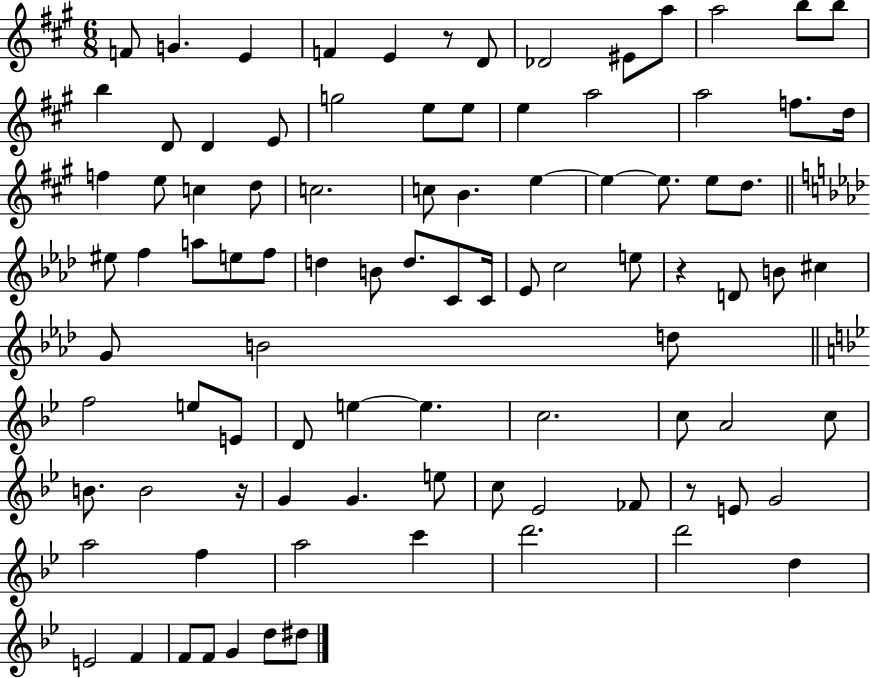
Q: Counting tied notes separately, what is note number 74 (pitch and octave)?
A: E4